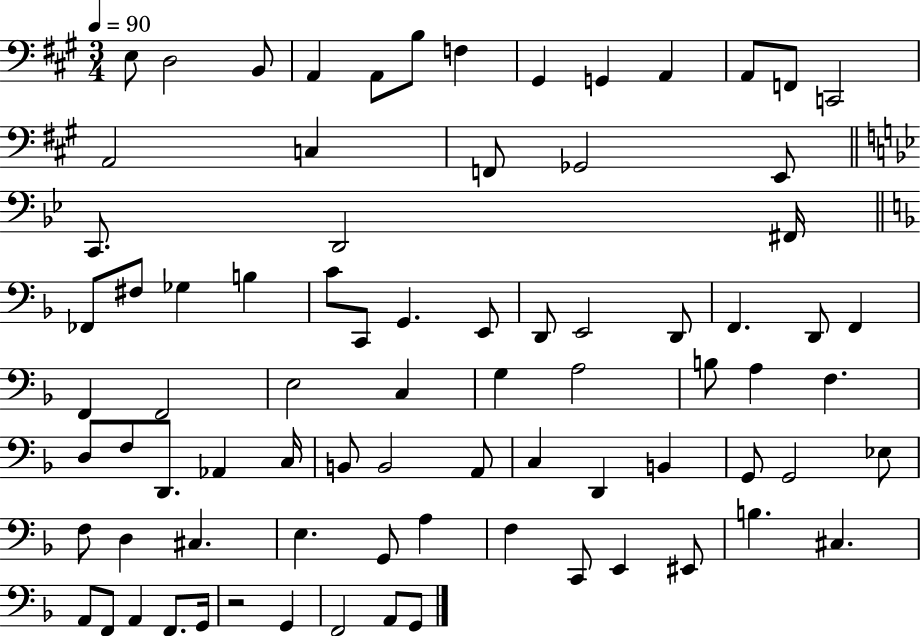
X:1
T:
M:3/4
L:1/8
Q:1/4=90
K:A clef=bass
E, D,4 B,, | A,,2 A,, B, =F,2 | G,,2 =G,,2 A,,2 | A,, =F,, =C,,4 |
A,,4 =C,2 | =F,, _G,,4 E,, ||
K:Bb clef=bass
C,,3/2 D,,4 ^F,,/2 ||
K:F clef=bass
_F,, ^F, _G,2 =B,2 | C C,, G,,3 E,, | D,, E,,4 D,, | F,,3 D,, F,,2 |
F,,2 F,,4 | E,4 C,2 | G,2 A,4 | =B, A,2 F,3 |
D, F, D,,3/2 _A,,2 C,/2 | =B,, =B,,4 A,, | C,2 D,,2 =B,,2 | G,, G,,4 _E, |
F, D,2 ^C,3 | E,3 G,, A,2 | F,2 C,, E,,2 ^E,, | =B,3 ^C,3 |
A,, F,, A,,2 F,,3/2 G,,/2 | z4 G,,2 | F,,4 A,, G,, |]